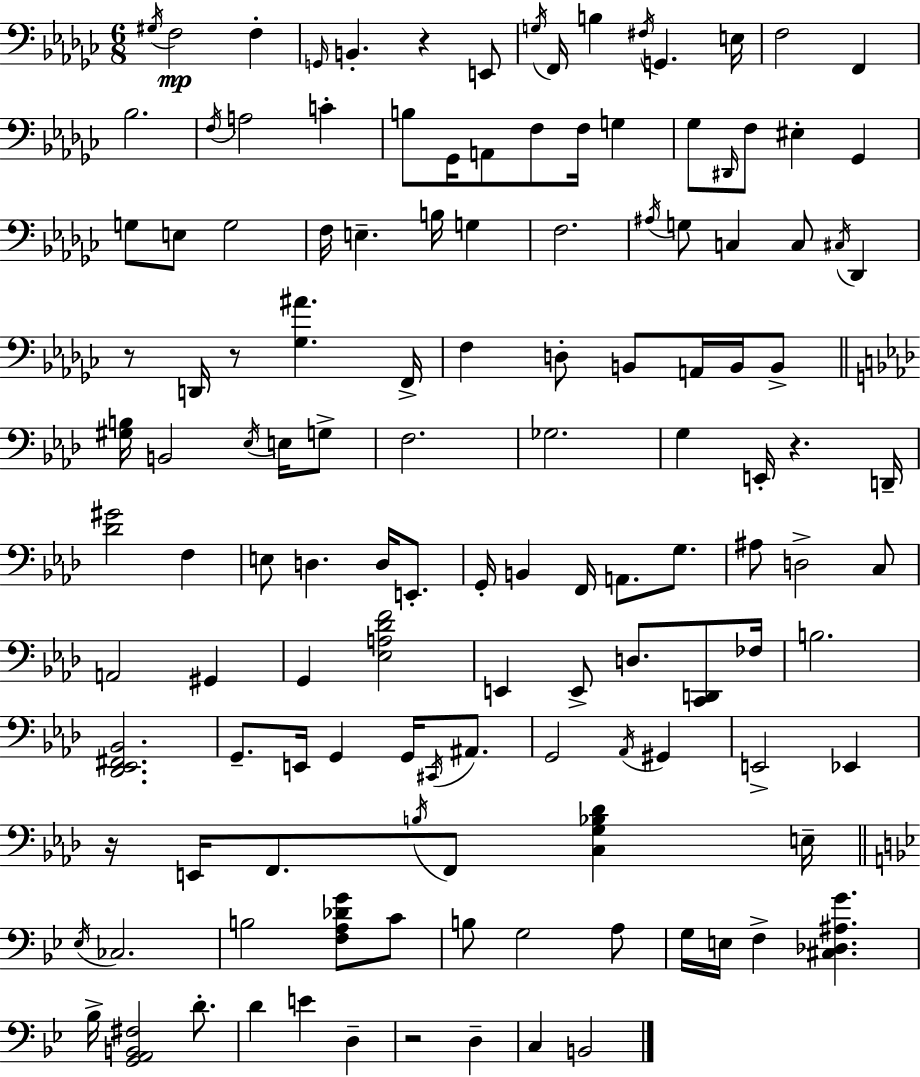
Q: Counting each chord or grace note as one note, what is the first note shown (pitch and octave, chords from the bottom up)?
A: G#3